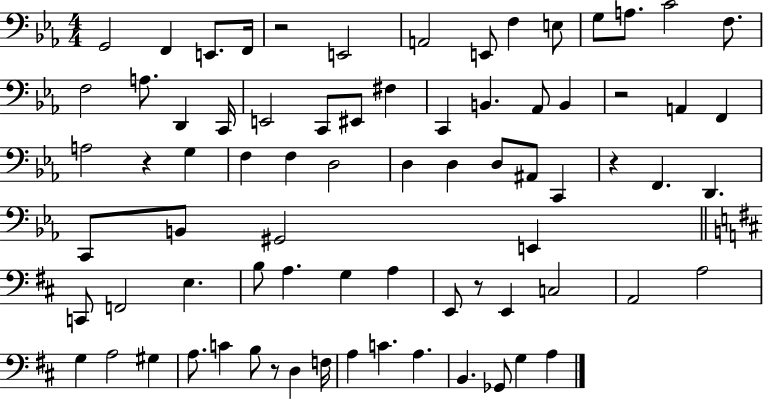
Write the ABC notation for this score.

X:1
T:
M:4/4
L:1/8
K:Eb clef=bass
G,,4 F,,2 =E,,3/2 F,,/2 | z4 =E,,4 | =A,,4 =E,, F,2 =E, | G, =A,3/2 C4 F,3/2 |
F,4 =A,3/2 D,,2 C,,/2 | =E,,4 C,, ^E,, ^F,2 | C,,2 =B,,3 A,, =B,,2 | z4 =A,,2 F,,2 |
=A,4 z2 G,2 | F,2 F,2 D,4 | D,2 D,2 D, ^A,, C,,2 | z2 F,,3 D,,3 |
C,, =B,, ^G,,4 =E,,2 ||
K:D clef=bass
=C,, =F,,4 E,3 | B, A,3 G,2 A,2 | E,, z E,,2 =C,4 | A,,4 A,4 |
G,2 A,4 ^G,2 | A,3/2 =C2 B, z D,2 =F,/2 | A,2 =C3 A,3 | B,,3 _G,, =G,2 A,2 |]